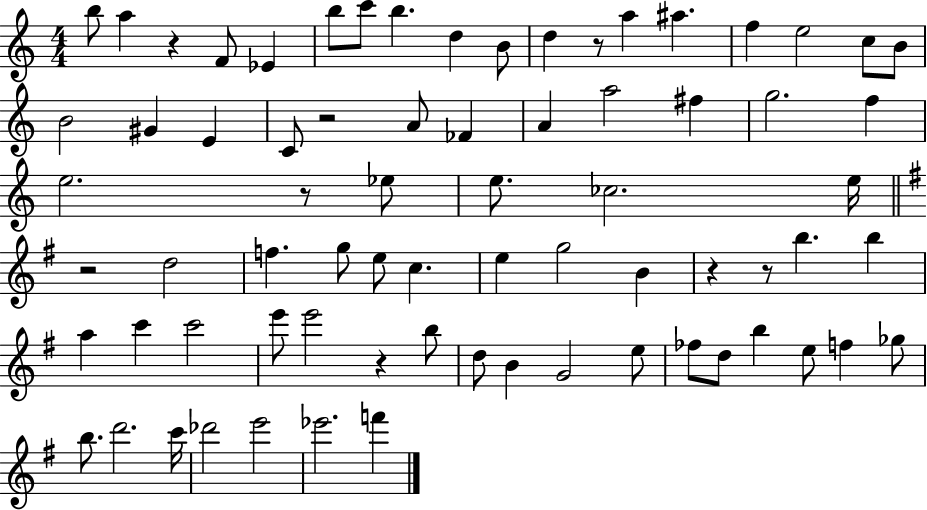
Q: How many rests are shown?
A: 8